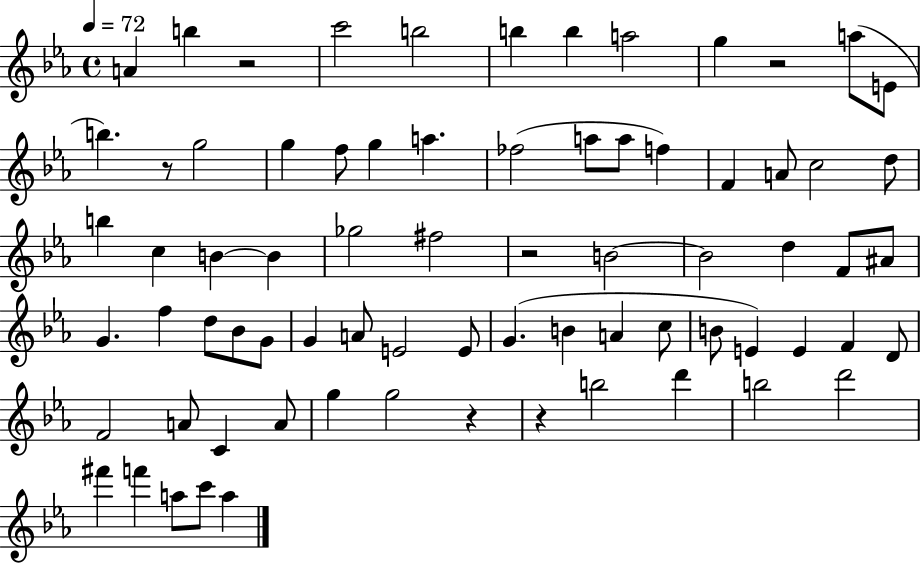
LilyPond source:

{
  \clef treble
  \time 4/4
  \defaultTimeSignature
  \key ees \major
  \tempo 4 = 72
  a'4 b''4 r2 | c'''2 b''2 | b''4 b''4 a''2 | g''4 r2 a''8( e'8 | \break b''4.) r8 g''2 | g''4 f''8 g''4 a''4. | fes''2( a''8 a''8 f''4) | f'4 a'8 c''2 d''8 | \break b''4 c''4 b'4~ b'4 | ges''2 fis''2 | r2 b'2~ | b'2 d''4 f'8 ais'8 | \break g'4. f''4 d''8 bes'8 g'8 | g'4 a'8 e'2 e'8 | g'4.( b'4 a'4 c''8 | b'8 e'4) e'4 f'4 d'8 | \break f'2 a'8 c'4 a'8 | g''4 g''2 r4 | r4 b''2 d'''4 | b''2 d'''2 | \break fis'''4 f'''4 a''8 c'''8 a''4 | \bar "|."
}